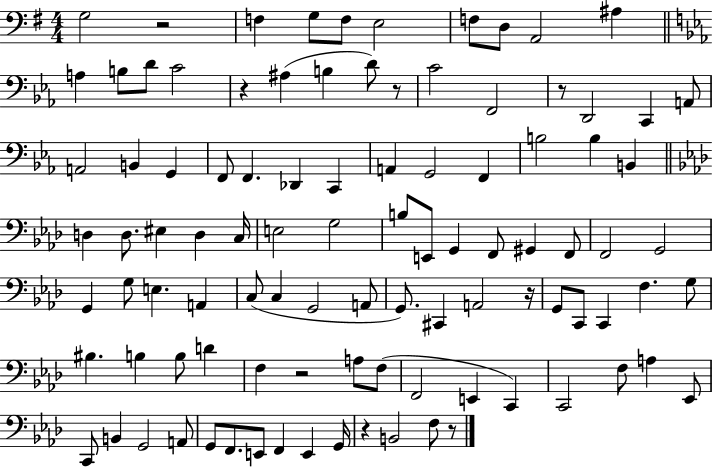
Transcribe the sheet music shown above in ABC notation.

X:1
T:
M:4/4
L:1/8
K:G clef=bass
G,4 z4 | =F,2 G, =F, E,4 | =F, D, A,,4 ^A,2 ||
K:Cm clef=bass
=A,2 =B, D C4 | z2 (^A,2 =B,2 D) z | C4 F,,4 | z D,,4 C,,2 =A,, |
=A,,4 =B,,2 G,,2 | F,, F,,3 _D,,2 C,,2 | =A,,2 G,,4 F,,2 | =B,4 =B,2 =B,,2 ||
K:Ab clef=bass
=D,2 =D,3/2 ^E,2 =D,2 C,/2 | =E,4 G,4 | =B, =E,, G,,2 F,, ^G,,2 F,, | F,,4 G,,4 |
G,,2 G, =E,3 =A,,2 | (C, C,2 G,,4 =A,, | G,,3/2) ^C,,2 =A,,4 z/2 | G,, C,, C,,2 F,3 G, |
^B,3 =B,2 =B, =D2 | F,2 z4 =A, (F, | F,,4 =E,,2 C,,2) | C,,4 F, =A,2 E,, |
C,, =B,,2 G,,4 =A,, | G,, F,,3/2 =E,, F,,2 =E,,2 G,,/2 | z2 =B,,4 F, z |]